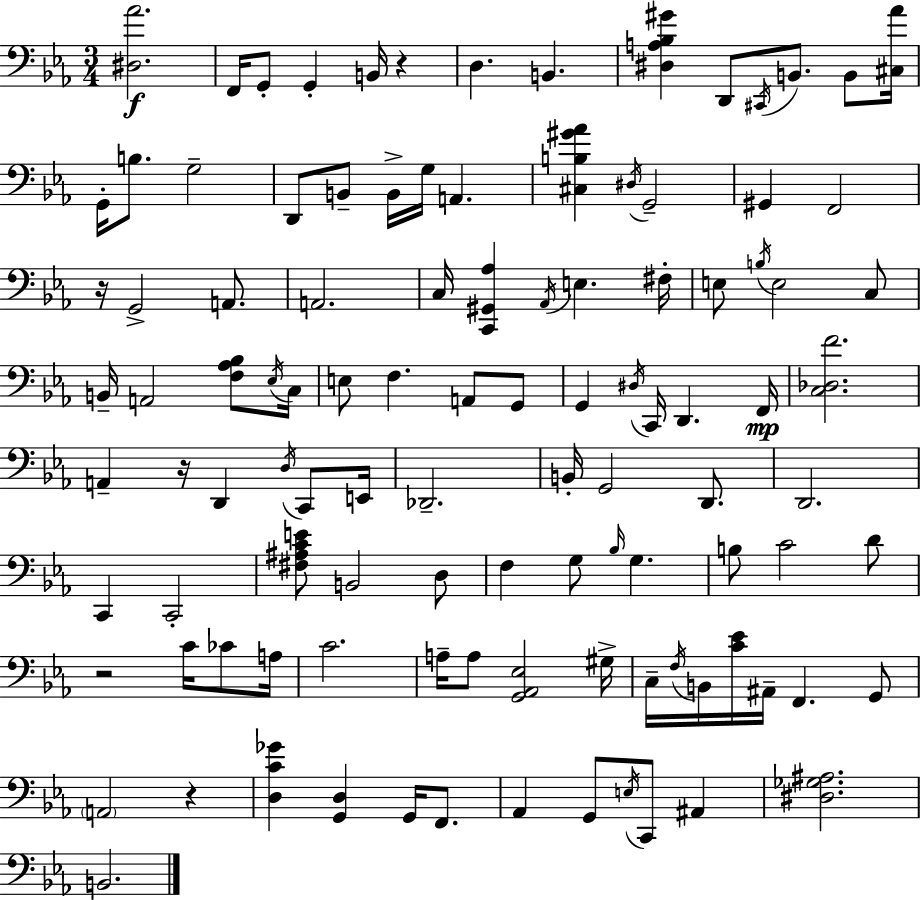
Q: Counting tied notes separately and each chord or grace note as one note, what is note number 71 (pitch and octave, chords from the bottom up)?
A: Bb3